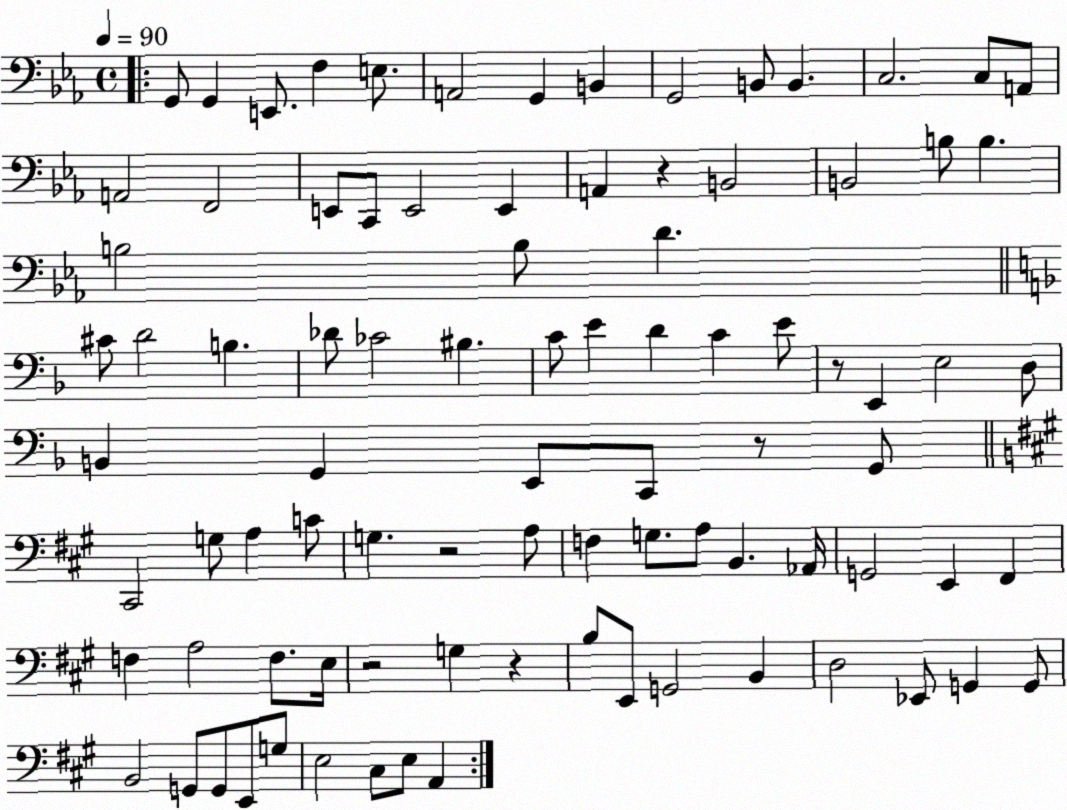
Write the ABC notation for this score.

X:1
T:
M:C
L:1/8
Q:1/4=90
K:Eb clef=bass
|: G,, G,,2 =E,,3/2 F,2 =E,3/2 | =A,,4 G,,2 =B,,2 | G,,4 =B,, =B,,3 | C,6 C, =A,, |
=A,,4 F,,4 | =E,, C,, =E,,4 =E,,2 | =A,,2 z2 =B,,4 | =B,,4 =B, =B,3 |
=B,4 =B, D3 ||
K:F clef=bass
^C D4 =B,3 | _D _C4 ^B,3 | C E2 D2 C2 E | z E,,2 E,4 D, |
=B,,2 G,,2 E,, C,, z G,, ||
K:A clef=bass
C,,4 =G, A,2 =C | =G,3 z4 A, | =F,2 =G,3/2 A, B,,3 _A,,/2 | =G,,4 E,,2 F,,2 |
=F,2 A,4 =F,3/2 E,/2 | z4 =G,2 z2 | B, E,, =G,,4 B,,2 | D,4 _E,, =G,,2 =G,, |
B,,4 =G,, =G,, E,, =G, | E,4 C, E, A,,2 :|